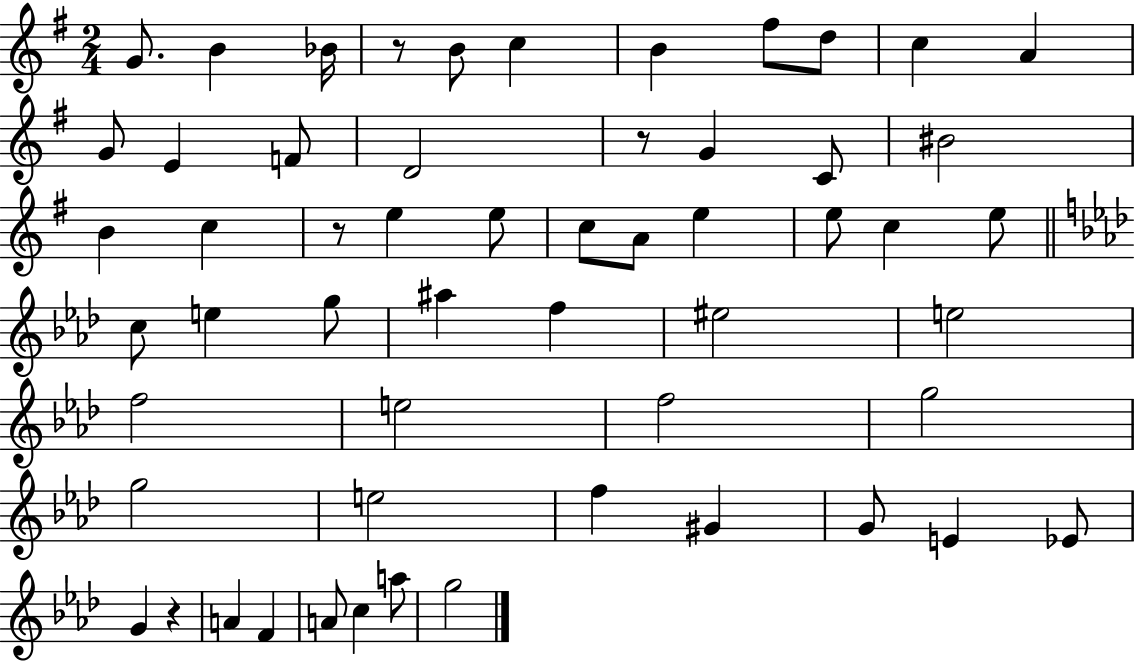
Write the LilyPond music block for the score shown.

{
  \clef treble
  \numericTimeSignature
  \time 2/4
  \key g \major
  g'8. b'4 bes'16 | r8 b'8 c''4 | b'4 fis''8 d''8 | c''4 a'4 | \break g'8 e'4 f'8 | d'2 | r8 g'4 c'8 | bis'2 | \break b'4 c''4 | r8 e''4 e''8 | c''8 a'8 e''4 | e''8 c''4 e''8 | \break \bar "||" \break \key f \minor c''8 e''4 g''8 | ais''4 f''4 | eis''2 | e''2 | \break f''2 | e''2 | f''2 | g''2 | \break g''2 | e''2 | f''4 gis'4 | g'8 e'4 ees'8 | \break g'4 r4 | a'4 f'4 | a'8 c''4 a''8 | g''2 | \break \bar "|."
}